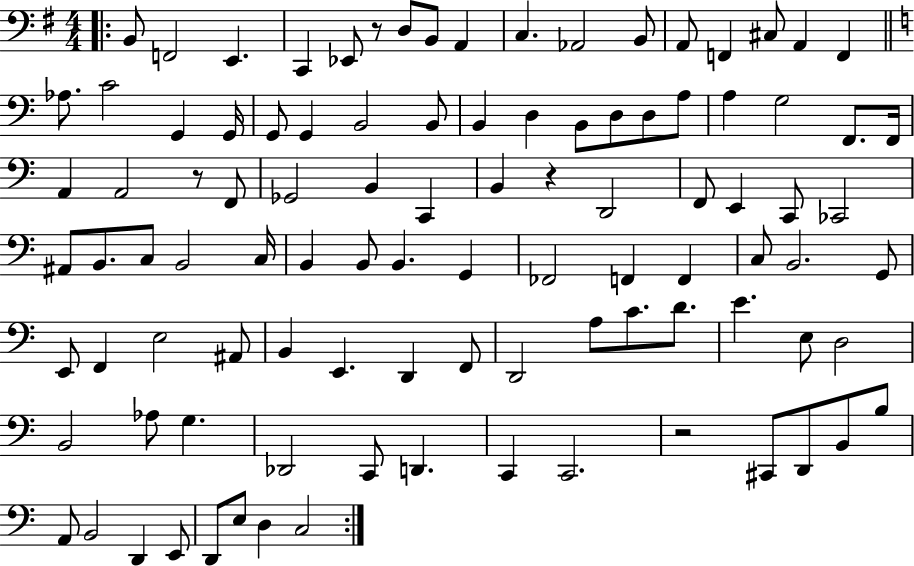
{
  \clef bass
  \numericTimeSignature
  \time 4/4
  \key g \major
  \repeat volta 2 { \bar ".|:" b,8 f,2 e,4. | c,4 ees,8 r8 d8 b,8 a,4 | c4. aes,2 b,8 | a,8 f,4 cis8 a,4 f,4 | \break \bar "||" \break \key a \minor aes8. c'2 g,4 g,16 | g,8 g,4 b,2 b,8 | b,4 d4 b,8 d8 d8 a8 | a4 g2 f,8. f,16 | \break a,4 a,2 r8 f,8 | ges,2 b,4 c,4 | b,4 r4 d,2 | f,8 e,4 c,8 ces,2 | \break ais,8 b,8. c8 b,2 c16 | b,4 b,8 b,4. g,4 | fes,2 f,4 f,4 | c8 b,2. g,8 | \break e,8 f,4 e2 ais,8 | b,4 e,4. d,4 f,8 | d,2 a8 c'8. d'8. | e'4. e8 d2 | \break b,2 aes8 g4. | des,2 c,8 d,4. | c,4 c,2. | r2 cis,8 d,8 b,8 b8 | \break a,8 b,2 d,4 e,8 | d,8 e8 d4 c2 | }
}